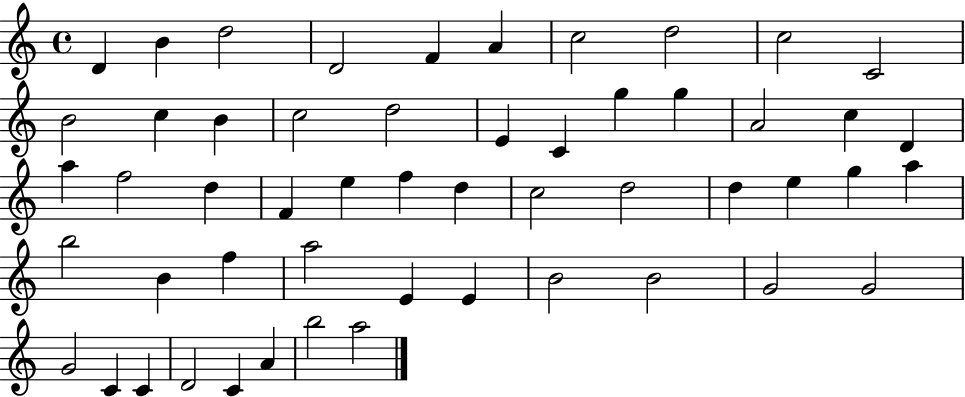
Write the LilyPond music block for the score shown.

{
  \clef treble
  \time 4/4
  \defaultTimeSignature
  \key c \major
  d'4 b'4 d''2 | d'2 f'4 a'4 | c''2 d''2 | c''2 c'2 | \break b'2 c''4 b'4 | c''2 d''2 | e'4 c'4 g''4 g''4 | a'2 c''4 d'4 | \break a''4 f''2 d''4 | f'4 e''4 f''4 d''4 | c''2 d''2 | d''4 e''4 g''4 a''4 | \break b''2 b'4 f''4 | a''2 e'4 e'4 | b'2 b'2 | g'2 g'2 | \break g'2 c'4 c'4 | d'2 c'4 a'4 | b''2 a''2 | \bar "|."
}